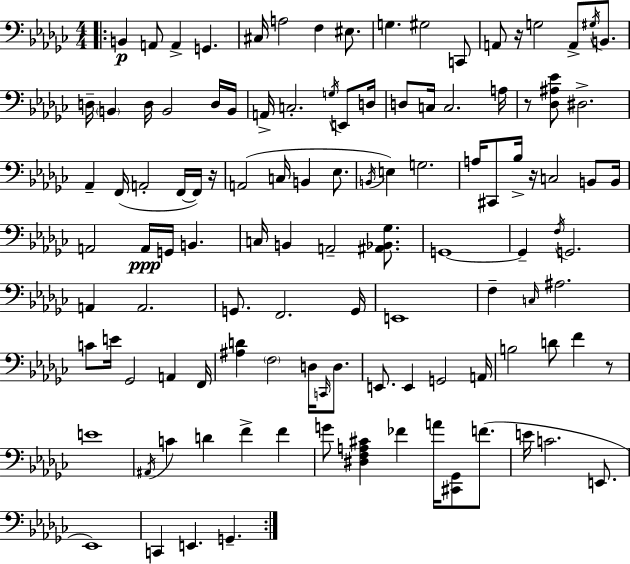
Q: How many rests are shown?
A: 5